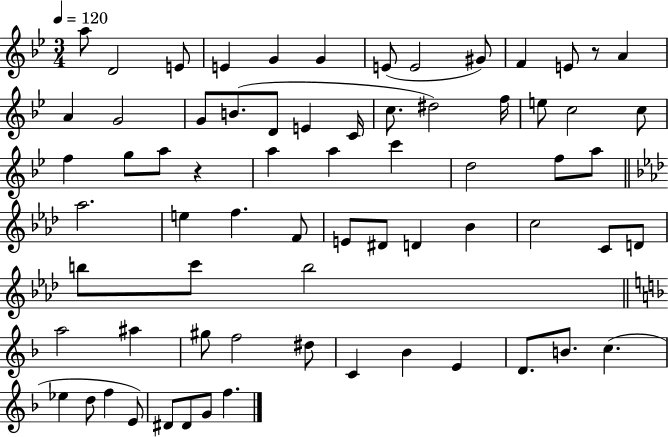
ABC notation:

X:1
T:
M:3/4
L:1/8
Q:1/4=120
K:Bb
a D4 =E | =E2 G2 G2 | (=E =E4 ^G) | F2 =E z A2 |
A2 G4 | G (=B3/2 D =E2 C/2 | c3/2 ^d4) f/2 | =e c4 c |
f2 g a z2 | a2 a2 c'2 | d4 f a ||
K:Fm
a6 | =e2 f3 F | =E ^D =D2 B2 | c4 C =D |
=b c' =b4 ||
K:F
a4 ^a2 | ^g f4 ^d | C2 B2 E2 | D3/2 =B3/2 (c3 |
_e2 d f2 =E) | ^D ^D G f3 |]